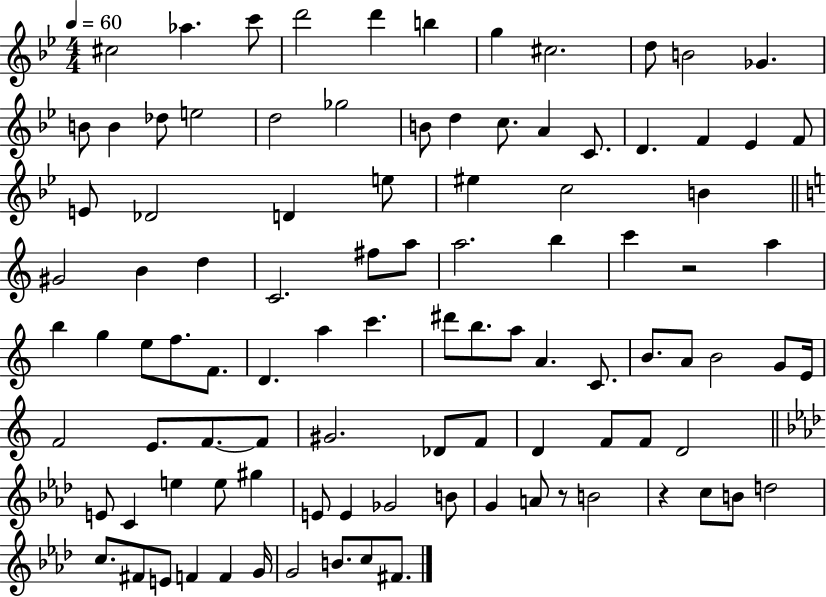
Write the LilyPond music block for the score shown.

{
  \clef treble
  \numericTimeSignature
  \time 4/4
  \key bes \major
  \tempo 4 = 60
  cis''2 aes''4. c'''8 | d'''2 d'''4 b''4 | g''4 cis''2. | d''8 b'2 ges'4. | \break b'8 b'4 des''8 e''2 | d''2 ges''2 | b'8 d''4 c''8. a'4 c'8. | d'4. f'4 ees'4 f'8 | \break e'8 des'2 d'4 e''8 | eis''4 c''2 b'4 | \bar "||" \break \key c \major gis'2 b'4 d''4 | c'2. fis''8 a''8 | a''2. b''4 | c'''4 r2 a''4 | \break b''4 g''4 e''8 f''8. f'8. | d'4. a''4 c'''4. | dis'''8 b''8. a''8 a'4. c'8. | b'8. a'8 b'2 g'8 e'16 | \break f'2 e'8. f'8.~ f'8 | gis'2. des'8 f'8 | d'4 f'8 f'8 d'2 | \bar "||" \break \key f \minor e'8 c'4 e''4 e''8 gis''4 | e'8 e'4 ges'2 b'8 | g'4 a'8 r8 b'2 | r4 c''8 b'8 d''2 | \break c''8. fis'8 e'8 f'4 f'4 g'16 | g'2 b'8. c''8 fis'8. | \bar "|."
}